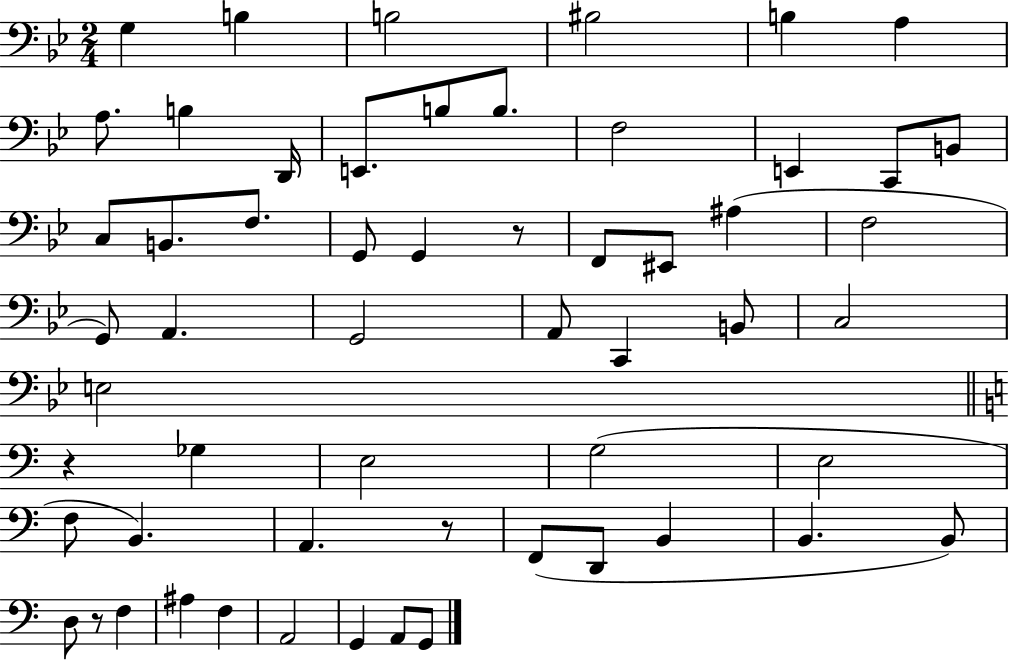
X:1
T:
M:2/4
L:1/8
K:Bb clef=bass
G,2 =B,2 | =B,4 | ^B,4 | =B,2 A,2 |
A,3/2 =B,2 D,,/2 | =E,,3/2 =B, =B,3/2 | F,4 | =E,,2 C,, =B,, |
C, =B,,3/2 F,3/2 | G,, G,,2 z | F,, ^E,, (^A,2 | F,4 |
G,,) A,,3 | G,,4 | A,, C,,2 =B,, | C,4 |
=E,4 ||
K:C clef=bass
z2 _G,2 | E,4 | (G,4 | E,4 |
F, B,,3) | A,,3 z | (F,, D,, B,,2 | B,,3 B,,) |
D, z F,2 | ^A,2 F,2 | A,,4 | G,,2 A,, G,, |]